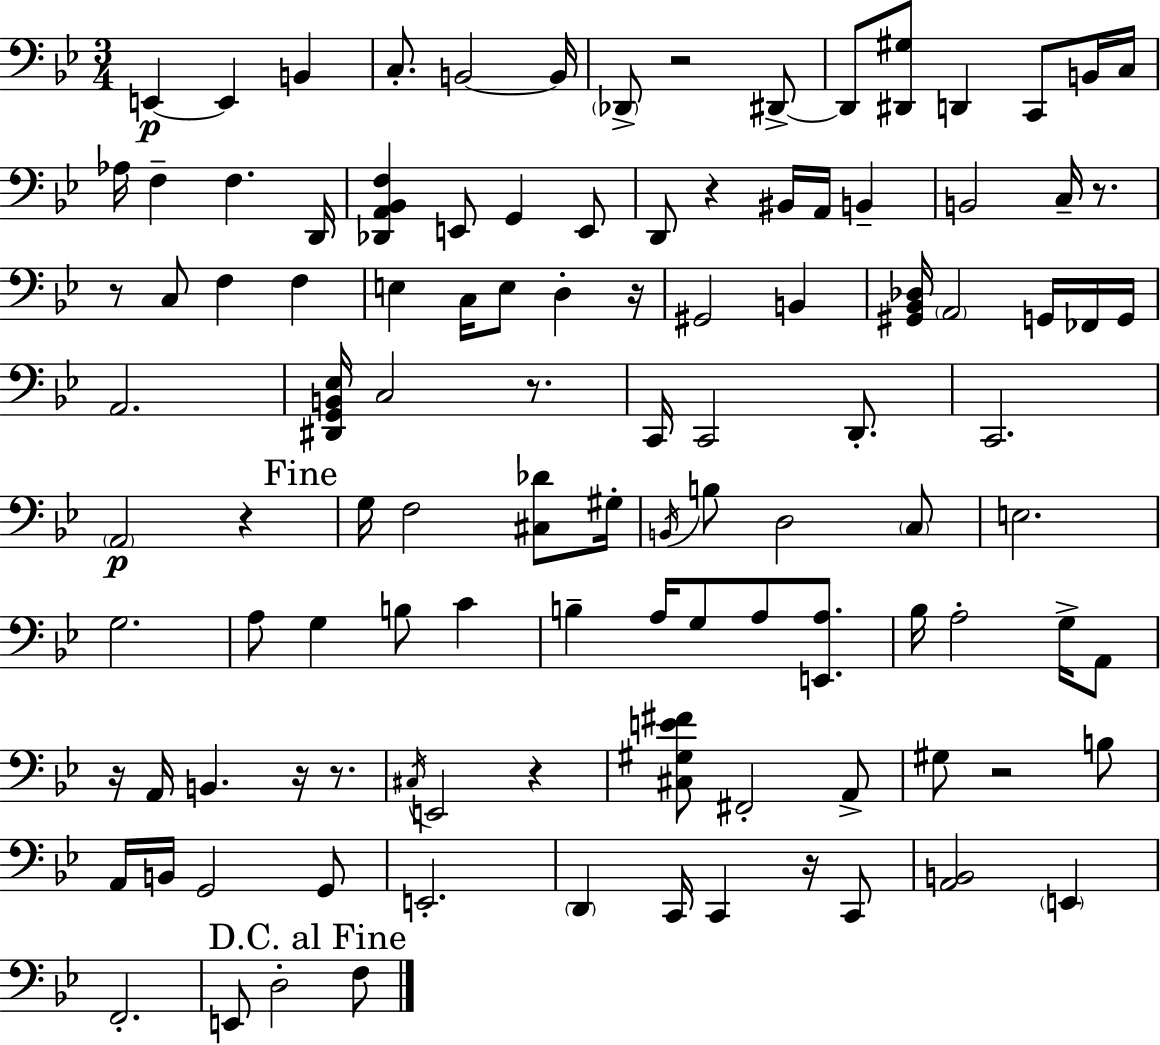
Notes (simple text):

E2/q E2/q B2/q C3/e. B2/h B2/s Db2/e R/h D#2/e D#2/e [D#2,G#3]/e D2/q C2/e B2/s C3/s Ab3/s F3/q F3/q. D2/s [Db2,A2,Bb2,F3]/q E2/e G2/q E2/e D2/e R/q B#2/s A2/s B2/q B2/h C3/s R/e. R/e C3/e F3/q F3/q E3/q C3/s E3/e D3/q R/s G#2/h B2/q [G#2,Bb2,Db3]/s A2/h G2/s Fb2/s G2/s A2/h. [D#2,G2,B2,Eb3]/s C3/h R/e. C2/s C2/h D2/e. C2/h. A2/h R/q G3/s F3/h [C#3,Db4]/e G#3/s {B2/s} B3/e D3/h C3/e E3/h. G3/h. A3/e G3/q B3/e C4/q B3/q A3/s G3/e A3/e [E2,A3]/e. Bb3/s A3/h G3/s A2/e R/s A2/s B2/q. R/s R/e. {C#3/s} E2/h R/q [C#3,G#3,E4,F#4]/e F#2/h A2/e G#3/e R/h B3/e A2/s B2/s G2/h G2/e E2/h. D2/q C2/s C2/q R/s C2/e [A2,B2]/h E2/q F2/h. E2/e D3/h F3/e